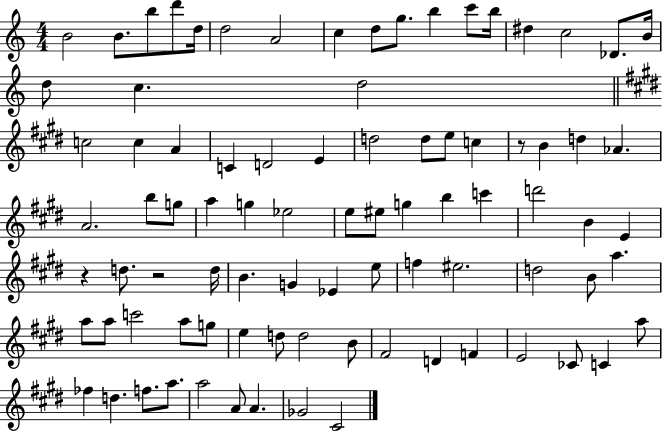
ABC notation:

X:1
T:
M:4/4
L:1/8
K:C
B4 B3/2 b d' d/2 | d4 A4 | c2 d g3/2 b2 c' b/2 | ^d2 c4 _D3/2 B/2 |
d c3 d4 ||
K:E
=c4 =c2 A2 | =C2 =D4 E2 | =d4 =d e =c2 | z B2 =d2 _A3 |
A6 b =g | a2 =g2 _e4 | e ^e =g2 b2 =c'2 | =d'4 B2 E2 |
z2 =d3/2 z4 =d/2 | B3 =G2 _E2 =e | =f2 ^e6 | =d4 B a3 |
a a =c'4 a =g | e2 =d =d4 B | F4 =D2 =F2 | E4 _C =C2 a |
_f2 =d3 =f3/2 a3/2 | a4 A A3 | _G4 C4 |]